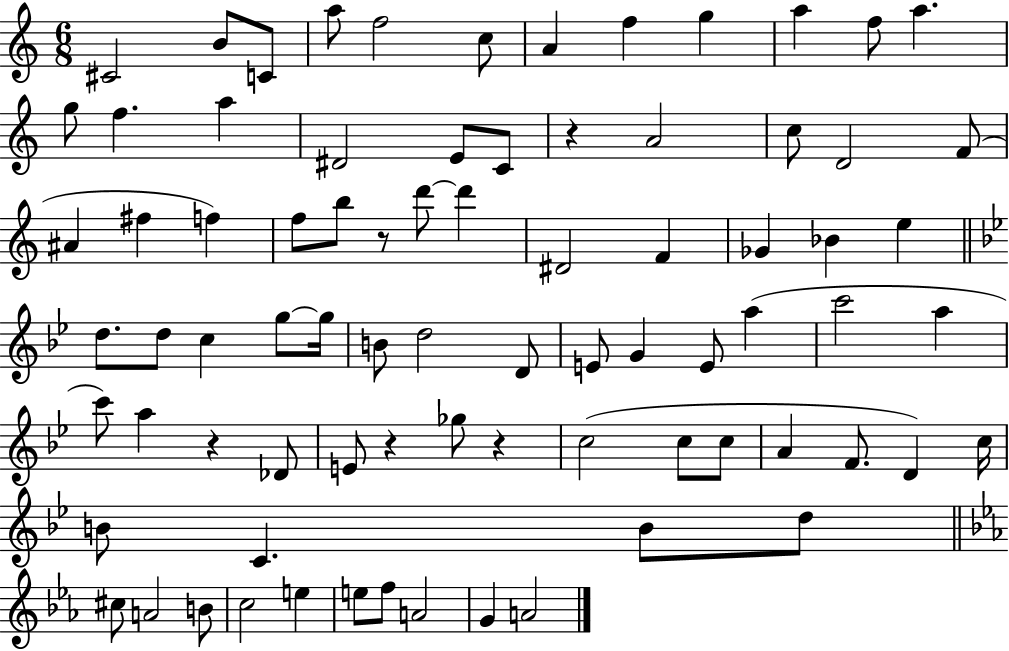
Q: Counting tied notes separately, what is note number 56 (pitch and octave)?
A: C5